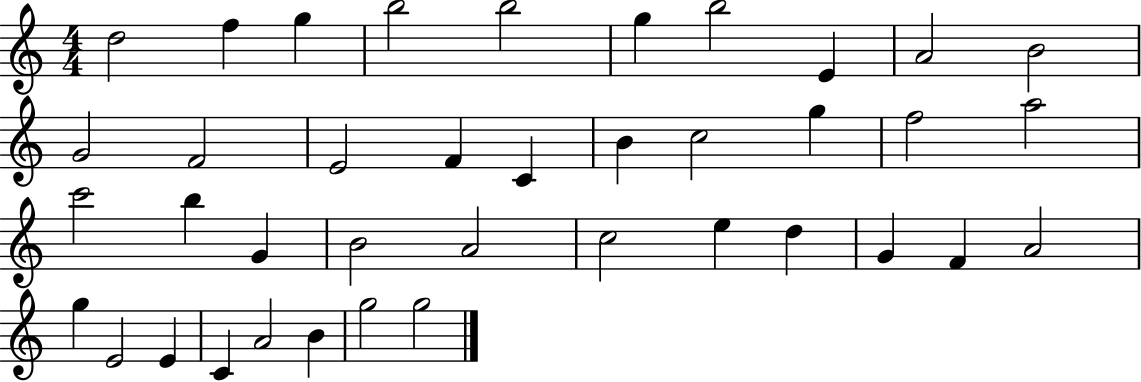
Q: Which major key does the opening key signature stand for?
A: C major